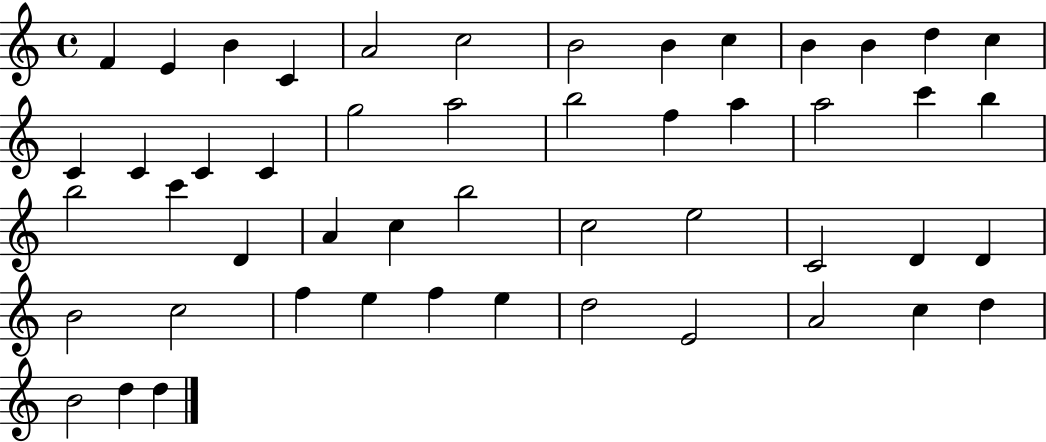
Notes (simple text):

F4/q E4/q B4/q C4/q A4/h C5/h B4/h B4/q C5/q B4/q B4/q D5/q C5/q C4/q C4/q C4/q C4/q G5/h A5/h B5/h F5/q A5/q A5/h C6/q B5/q B5/h C6/q D4/q A4/q C5/q B5/h C5/h E5/h C4/h D4/q D4/q B4/h C5/h F5/q E5/q F5/q E5/q D5/h E4/h A4/h C5/q D5/q B4/h D5/q D5/q